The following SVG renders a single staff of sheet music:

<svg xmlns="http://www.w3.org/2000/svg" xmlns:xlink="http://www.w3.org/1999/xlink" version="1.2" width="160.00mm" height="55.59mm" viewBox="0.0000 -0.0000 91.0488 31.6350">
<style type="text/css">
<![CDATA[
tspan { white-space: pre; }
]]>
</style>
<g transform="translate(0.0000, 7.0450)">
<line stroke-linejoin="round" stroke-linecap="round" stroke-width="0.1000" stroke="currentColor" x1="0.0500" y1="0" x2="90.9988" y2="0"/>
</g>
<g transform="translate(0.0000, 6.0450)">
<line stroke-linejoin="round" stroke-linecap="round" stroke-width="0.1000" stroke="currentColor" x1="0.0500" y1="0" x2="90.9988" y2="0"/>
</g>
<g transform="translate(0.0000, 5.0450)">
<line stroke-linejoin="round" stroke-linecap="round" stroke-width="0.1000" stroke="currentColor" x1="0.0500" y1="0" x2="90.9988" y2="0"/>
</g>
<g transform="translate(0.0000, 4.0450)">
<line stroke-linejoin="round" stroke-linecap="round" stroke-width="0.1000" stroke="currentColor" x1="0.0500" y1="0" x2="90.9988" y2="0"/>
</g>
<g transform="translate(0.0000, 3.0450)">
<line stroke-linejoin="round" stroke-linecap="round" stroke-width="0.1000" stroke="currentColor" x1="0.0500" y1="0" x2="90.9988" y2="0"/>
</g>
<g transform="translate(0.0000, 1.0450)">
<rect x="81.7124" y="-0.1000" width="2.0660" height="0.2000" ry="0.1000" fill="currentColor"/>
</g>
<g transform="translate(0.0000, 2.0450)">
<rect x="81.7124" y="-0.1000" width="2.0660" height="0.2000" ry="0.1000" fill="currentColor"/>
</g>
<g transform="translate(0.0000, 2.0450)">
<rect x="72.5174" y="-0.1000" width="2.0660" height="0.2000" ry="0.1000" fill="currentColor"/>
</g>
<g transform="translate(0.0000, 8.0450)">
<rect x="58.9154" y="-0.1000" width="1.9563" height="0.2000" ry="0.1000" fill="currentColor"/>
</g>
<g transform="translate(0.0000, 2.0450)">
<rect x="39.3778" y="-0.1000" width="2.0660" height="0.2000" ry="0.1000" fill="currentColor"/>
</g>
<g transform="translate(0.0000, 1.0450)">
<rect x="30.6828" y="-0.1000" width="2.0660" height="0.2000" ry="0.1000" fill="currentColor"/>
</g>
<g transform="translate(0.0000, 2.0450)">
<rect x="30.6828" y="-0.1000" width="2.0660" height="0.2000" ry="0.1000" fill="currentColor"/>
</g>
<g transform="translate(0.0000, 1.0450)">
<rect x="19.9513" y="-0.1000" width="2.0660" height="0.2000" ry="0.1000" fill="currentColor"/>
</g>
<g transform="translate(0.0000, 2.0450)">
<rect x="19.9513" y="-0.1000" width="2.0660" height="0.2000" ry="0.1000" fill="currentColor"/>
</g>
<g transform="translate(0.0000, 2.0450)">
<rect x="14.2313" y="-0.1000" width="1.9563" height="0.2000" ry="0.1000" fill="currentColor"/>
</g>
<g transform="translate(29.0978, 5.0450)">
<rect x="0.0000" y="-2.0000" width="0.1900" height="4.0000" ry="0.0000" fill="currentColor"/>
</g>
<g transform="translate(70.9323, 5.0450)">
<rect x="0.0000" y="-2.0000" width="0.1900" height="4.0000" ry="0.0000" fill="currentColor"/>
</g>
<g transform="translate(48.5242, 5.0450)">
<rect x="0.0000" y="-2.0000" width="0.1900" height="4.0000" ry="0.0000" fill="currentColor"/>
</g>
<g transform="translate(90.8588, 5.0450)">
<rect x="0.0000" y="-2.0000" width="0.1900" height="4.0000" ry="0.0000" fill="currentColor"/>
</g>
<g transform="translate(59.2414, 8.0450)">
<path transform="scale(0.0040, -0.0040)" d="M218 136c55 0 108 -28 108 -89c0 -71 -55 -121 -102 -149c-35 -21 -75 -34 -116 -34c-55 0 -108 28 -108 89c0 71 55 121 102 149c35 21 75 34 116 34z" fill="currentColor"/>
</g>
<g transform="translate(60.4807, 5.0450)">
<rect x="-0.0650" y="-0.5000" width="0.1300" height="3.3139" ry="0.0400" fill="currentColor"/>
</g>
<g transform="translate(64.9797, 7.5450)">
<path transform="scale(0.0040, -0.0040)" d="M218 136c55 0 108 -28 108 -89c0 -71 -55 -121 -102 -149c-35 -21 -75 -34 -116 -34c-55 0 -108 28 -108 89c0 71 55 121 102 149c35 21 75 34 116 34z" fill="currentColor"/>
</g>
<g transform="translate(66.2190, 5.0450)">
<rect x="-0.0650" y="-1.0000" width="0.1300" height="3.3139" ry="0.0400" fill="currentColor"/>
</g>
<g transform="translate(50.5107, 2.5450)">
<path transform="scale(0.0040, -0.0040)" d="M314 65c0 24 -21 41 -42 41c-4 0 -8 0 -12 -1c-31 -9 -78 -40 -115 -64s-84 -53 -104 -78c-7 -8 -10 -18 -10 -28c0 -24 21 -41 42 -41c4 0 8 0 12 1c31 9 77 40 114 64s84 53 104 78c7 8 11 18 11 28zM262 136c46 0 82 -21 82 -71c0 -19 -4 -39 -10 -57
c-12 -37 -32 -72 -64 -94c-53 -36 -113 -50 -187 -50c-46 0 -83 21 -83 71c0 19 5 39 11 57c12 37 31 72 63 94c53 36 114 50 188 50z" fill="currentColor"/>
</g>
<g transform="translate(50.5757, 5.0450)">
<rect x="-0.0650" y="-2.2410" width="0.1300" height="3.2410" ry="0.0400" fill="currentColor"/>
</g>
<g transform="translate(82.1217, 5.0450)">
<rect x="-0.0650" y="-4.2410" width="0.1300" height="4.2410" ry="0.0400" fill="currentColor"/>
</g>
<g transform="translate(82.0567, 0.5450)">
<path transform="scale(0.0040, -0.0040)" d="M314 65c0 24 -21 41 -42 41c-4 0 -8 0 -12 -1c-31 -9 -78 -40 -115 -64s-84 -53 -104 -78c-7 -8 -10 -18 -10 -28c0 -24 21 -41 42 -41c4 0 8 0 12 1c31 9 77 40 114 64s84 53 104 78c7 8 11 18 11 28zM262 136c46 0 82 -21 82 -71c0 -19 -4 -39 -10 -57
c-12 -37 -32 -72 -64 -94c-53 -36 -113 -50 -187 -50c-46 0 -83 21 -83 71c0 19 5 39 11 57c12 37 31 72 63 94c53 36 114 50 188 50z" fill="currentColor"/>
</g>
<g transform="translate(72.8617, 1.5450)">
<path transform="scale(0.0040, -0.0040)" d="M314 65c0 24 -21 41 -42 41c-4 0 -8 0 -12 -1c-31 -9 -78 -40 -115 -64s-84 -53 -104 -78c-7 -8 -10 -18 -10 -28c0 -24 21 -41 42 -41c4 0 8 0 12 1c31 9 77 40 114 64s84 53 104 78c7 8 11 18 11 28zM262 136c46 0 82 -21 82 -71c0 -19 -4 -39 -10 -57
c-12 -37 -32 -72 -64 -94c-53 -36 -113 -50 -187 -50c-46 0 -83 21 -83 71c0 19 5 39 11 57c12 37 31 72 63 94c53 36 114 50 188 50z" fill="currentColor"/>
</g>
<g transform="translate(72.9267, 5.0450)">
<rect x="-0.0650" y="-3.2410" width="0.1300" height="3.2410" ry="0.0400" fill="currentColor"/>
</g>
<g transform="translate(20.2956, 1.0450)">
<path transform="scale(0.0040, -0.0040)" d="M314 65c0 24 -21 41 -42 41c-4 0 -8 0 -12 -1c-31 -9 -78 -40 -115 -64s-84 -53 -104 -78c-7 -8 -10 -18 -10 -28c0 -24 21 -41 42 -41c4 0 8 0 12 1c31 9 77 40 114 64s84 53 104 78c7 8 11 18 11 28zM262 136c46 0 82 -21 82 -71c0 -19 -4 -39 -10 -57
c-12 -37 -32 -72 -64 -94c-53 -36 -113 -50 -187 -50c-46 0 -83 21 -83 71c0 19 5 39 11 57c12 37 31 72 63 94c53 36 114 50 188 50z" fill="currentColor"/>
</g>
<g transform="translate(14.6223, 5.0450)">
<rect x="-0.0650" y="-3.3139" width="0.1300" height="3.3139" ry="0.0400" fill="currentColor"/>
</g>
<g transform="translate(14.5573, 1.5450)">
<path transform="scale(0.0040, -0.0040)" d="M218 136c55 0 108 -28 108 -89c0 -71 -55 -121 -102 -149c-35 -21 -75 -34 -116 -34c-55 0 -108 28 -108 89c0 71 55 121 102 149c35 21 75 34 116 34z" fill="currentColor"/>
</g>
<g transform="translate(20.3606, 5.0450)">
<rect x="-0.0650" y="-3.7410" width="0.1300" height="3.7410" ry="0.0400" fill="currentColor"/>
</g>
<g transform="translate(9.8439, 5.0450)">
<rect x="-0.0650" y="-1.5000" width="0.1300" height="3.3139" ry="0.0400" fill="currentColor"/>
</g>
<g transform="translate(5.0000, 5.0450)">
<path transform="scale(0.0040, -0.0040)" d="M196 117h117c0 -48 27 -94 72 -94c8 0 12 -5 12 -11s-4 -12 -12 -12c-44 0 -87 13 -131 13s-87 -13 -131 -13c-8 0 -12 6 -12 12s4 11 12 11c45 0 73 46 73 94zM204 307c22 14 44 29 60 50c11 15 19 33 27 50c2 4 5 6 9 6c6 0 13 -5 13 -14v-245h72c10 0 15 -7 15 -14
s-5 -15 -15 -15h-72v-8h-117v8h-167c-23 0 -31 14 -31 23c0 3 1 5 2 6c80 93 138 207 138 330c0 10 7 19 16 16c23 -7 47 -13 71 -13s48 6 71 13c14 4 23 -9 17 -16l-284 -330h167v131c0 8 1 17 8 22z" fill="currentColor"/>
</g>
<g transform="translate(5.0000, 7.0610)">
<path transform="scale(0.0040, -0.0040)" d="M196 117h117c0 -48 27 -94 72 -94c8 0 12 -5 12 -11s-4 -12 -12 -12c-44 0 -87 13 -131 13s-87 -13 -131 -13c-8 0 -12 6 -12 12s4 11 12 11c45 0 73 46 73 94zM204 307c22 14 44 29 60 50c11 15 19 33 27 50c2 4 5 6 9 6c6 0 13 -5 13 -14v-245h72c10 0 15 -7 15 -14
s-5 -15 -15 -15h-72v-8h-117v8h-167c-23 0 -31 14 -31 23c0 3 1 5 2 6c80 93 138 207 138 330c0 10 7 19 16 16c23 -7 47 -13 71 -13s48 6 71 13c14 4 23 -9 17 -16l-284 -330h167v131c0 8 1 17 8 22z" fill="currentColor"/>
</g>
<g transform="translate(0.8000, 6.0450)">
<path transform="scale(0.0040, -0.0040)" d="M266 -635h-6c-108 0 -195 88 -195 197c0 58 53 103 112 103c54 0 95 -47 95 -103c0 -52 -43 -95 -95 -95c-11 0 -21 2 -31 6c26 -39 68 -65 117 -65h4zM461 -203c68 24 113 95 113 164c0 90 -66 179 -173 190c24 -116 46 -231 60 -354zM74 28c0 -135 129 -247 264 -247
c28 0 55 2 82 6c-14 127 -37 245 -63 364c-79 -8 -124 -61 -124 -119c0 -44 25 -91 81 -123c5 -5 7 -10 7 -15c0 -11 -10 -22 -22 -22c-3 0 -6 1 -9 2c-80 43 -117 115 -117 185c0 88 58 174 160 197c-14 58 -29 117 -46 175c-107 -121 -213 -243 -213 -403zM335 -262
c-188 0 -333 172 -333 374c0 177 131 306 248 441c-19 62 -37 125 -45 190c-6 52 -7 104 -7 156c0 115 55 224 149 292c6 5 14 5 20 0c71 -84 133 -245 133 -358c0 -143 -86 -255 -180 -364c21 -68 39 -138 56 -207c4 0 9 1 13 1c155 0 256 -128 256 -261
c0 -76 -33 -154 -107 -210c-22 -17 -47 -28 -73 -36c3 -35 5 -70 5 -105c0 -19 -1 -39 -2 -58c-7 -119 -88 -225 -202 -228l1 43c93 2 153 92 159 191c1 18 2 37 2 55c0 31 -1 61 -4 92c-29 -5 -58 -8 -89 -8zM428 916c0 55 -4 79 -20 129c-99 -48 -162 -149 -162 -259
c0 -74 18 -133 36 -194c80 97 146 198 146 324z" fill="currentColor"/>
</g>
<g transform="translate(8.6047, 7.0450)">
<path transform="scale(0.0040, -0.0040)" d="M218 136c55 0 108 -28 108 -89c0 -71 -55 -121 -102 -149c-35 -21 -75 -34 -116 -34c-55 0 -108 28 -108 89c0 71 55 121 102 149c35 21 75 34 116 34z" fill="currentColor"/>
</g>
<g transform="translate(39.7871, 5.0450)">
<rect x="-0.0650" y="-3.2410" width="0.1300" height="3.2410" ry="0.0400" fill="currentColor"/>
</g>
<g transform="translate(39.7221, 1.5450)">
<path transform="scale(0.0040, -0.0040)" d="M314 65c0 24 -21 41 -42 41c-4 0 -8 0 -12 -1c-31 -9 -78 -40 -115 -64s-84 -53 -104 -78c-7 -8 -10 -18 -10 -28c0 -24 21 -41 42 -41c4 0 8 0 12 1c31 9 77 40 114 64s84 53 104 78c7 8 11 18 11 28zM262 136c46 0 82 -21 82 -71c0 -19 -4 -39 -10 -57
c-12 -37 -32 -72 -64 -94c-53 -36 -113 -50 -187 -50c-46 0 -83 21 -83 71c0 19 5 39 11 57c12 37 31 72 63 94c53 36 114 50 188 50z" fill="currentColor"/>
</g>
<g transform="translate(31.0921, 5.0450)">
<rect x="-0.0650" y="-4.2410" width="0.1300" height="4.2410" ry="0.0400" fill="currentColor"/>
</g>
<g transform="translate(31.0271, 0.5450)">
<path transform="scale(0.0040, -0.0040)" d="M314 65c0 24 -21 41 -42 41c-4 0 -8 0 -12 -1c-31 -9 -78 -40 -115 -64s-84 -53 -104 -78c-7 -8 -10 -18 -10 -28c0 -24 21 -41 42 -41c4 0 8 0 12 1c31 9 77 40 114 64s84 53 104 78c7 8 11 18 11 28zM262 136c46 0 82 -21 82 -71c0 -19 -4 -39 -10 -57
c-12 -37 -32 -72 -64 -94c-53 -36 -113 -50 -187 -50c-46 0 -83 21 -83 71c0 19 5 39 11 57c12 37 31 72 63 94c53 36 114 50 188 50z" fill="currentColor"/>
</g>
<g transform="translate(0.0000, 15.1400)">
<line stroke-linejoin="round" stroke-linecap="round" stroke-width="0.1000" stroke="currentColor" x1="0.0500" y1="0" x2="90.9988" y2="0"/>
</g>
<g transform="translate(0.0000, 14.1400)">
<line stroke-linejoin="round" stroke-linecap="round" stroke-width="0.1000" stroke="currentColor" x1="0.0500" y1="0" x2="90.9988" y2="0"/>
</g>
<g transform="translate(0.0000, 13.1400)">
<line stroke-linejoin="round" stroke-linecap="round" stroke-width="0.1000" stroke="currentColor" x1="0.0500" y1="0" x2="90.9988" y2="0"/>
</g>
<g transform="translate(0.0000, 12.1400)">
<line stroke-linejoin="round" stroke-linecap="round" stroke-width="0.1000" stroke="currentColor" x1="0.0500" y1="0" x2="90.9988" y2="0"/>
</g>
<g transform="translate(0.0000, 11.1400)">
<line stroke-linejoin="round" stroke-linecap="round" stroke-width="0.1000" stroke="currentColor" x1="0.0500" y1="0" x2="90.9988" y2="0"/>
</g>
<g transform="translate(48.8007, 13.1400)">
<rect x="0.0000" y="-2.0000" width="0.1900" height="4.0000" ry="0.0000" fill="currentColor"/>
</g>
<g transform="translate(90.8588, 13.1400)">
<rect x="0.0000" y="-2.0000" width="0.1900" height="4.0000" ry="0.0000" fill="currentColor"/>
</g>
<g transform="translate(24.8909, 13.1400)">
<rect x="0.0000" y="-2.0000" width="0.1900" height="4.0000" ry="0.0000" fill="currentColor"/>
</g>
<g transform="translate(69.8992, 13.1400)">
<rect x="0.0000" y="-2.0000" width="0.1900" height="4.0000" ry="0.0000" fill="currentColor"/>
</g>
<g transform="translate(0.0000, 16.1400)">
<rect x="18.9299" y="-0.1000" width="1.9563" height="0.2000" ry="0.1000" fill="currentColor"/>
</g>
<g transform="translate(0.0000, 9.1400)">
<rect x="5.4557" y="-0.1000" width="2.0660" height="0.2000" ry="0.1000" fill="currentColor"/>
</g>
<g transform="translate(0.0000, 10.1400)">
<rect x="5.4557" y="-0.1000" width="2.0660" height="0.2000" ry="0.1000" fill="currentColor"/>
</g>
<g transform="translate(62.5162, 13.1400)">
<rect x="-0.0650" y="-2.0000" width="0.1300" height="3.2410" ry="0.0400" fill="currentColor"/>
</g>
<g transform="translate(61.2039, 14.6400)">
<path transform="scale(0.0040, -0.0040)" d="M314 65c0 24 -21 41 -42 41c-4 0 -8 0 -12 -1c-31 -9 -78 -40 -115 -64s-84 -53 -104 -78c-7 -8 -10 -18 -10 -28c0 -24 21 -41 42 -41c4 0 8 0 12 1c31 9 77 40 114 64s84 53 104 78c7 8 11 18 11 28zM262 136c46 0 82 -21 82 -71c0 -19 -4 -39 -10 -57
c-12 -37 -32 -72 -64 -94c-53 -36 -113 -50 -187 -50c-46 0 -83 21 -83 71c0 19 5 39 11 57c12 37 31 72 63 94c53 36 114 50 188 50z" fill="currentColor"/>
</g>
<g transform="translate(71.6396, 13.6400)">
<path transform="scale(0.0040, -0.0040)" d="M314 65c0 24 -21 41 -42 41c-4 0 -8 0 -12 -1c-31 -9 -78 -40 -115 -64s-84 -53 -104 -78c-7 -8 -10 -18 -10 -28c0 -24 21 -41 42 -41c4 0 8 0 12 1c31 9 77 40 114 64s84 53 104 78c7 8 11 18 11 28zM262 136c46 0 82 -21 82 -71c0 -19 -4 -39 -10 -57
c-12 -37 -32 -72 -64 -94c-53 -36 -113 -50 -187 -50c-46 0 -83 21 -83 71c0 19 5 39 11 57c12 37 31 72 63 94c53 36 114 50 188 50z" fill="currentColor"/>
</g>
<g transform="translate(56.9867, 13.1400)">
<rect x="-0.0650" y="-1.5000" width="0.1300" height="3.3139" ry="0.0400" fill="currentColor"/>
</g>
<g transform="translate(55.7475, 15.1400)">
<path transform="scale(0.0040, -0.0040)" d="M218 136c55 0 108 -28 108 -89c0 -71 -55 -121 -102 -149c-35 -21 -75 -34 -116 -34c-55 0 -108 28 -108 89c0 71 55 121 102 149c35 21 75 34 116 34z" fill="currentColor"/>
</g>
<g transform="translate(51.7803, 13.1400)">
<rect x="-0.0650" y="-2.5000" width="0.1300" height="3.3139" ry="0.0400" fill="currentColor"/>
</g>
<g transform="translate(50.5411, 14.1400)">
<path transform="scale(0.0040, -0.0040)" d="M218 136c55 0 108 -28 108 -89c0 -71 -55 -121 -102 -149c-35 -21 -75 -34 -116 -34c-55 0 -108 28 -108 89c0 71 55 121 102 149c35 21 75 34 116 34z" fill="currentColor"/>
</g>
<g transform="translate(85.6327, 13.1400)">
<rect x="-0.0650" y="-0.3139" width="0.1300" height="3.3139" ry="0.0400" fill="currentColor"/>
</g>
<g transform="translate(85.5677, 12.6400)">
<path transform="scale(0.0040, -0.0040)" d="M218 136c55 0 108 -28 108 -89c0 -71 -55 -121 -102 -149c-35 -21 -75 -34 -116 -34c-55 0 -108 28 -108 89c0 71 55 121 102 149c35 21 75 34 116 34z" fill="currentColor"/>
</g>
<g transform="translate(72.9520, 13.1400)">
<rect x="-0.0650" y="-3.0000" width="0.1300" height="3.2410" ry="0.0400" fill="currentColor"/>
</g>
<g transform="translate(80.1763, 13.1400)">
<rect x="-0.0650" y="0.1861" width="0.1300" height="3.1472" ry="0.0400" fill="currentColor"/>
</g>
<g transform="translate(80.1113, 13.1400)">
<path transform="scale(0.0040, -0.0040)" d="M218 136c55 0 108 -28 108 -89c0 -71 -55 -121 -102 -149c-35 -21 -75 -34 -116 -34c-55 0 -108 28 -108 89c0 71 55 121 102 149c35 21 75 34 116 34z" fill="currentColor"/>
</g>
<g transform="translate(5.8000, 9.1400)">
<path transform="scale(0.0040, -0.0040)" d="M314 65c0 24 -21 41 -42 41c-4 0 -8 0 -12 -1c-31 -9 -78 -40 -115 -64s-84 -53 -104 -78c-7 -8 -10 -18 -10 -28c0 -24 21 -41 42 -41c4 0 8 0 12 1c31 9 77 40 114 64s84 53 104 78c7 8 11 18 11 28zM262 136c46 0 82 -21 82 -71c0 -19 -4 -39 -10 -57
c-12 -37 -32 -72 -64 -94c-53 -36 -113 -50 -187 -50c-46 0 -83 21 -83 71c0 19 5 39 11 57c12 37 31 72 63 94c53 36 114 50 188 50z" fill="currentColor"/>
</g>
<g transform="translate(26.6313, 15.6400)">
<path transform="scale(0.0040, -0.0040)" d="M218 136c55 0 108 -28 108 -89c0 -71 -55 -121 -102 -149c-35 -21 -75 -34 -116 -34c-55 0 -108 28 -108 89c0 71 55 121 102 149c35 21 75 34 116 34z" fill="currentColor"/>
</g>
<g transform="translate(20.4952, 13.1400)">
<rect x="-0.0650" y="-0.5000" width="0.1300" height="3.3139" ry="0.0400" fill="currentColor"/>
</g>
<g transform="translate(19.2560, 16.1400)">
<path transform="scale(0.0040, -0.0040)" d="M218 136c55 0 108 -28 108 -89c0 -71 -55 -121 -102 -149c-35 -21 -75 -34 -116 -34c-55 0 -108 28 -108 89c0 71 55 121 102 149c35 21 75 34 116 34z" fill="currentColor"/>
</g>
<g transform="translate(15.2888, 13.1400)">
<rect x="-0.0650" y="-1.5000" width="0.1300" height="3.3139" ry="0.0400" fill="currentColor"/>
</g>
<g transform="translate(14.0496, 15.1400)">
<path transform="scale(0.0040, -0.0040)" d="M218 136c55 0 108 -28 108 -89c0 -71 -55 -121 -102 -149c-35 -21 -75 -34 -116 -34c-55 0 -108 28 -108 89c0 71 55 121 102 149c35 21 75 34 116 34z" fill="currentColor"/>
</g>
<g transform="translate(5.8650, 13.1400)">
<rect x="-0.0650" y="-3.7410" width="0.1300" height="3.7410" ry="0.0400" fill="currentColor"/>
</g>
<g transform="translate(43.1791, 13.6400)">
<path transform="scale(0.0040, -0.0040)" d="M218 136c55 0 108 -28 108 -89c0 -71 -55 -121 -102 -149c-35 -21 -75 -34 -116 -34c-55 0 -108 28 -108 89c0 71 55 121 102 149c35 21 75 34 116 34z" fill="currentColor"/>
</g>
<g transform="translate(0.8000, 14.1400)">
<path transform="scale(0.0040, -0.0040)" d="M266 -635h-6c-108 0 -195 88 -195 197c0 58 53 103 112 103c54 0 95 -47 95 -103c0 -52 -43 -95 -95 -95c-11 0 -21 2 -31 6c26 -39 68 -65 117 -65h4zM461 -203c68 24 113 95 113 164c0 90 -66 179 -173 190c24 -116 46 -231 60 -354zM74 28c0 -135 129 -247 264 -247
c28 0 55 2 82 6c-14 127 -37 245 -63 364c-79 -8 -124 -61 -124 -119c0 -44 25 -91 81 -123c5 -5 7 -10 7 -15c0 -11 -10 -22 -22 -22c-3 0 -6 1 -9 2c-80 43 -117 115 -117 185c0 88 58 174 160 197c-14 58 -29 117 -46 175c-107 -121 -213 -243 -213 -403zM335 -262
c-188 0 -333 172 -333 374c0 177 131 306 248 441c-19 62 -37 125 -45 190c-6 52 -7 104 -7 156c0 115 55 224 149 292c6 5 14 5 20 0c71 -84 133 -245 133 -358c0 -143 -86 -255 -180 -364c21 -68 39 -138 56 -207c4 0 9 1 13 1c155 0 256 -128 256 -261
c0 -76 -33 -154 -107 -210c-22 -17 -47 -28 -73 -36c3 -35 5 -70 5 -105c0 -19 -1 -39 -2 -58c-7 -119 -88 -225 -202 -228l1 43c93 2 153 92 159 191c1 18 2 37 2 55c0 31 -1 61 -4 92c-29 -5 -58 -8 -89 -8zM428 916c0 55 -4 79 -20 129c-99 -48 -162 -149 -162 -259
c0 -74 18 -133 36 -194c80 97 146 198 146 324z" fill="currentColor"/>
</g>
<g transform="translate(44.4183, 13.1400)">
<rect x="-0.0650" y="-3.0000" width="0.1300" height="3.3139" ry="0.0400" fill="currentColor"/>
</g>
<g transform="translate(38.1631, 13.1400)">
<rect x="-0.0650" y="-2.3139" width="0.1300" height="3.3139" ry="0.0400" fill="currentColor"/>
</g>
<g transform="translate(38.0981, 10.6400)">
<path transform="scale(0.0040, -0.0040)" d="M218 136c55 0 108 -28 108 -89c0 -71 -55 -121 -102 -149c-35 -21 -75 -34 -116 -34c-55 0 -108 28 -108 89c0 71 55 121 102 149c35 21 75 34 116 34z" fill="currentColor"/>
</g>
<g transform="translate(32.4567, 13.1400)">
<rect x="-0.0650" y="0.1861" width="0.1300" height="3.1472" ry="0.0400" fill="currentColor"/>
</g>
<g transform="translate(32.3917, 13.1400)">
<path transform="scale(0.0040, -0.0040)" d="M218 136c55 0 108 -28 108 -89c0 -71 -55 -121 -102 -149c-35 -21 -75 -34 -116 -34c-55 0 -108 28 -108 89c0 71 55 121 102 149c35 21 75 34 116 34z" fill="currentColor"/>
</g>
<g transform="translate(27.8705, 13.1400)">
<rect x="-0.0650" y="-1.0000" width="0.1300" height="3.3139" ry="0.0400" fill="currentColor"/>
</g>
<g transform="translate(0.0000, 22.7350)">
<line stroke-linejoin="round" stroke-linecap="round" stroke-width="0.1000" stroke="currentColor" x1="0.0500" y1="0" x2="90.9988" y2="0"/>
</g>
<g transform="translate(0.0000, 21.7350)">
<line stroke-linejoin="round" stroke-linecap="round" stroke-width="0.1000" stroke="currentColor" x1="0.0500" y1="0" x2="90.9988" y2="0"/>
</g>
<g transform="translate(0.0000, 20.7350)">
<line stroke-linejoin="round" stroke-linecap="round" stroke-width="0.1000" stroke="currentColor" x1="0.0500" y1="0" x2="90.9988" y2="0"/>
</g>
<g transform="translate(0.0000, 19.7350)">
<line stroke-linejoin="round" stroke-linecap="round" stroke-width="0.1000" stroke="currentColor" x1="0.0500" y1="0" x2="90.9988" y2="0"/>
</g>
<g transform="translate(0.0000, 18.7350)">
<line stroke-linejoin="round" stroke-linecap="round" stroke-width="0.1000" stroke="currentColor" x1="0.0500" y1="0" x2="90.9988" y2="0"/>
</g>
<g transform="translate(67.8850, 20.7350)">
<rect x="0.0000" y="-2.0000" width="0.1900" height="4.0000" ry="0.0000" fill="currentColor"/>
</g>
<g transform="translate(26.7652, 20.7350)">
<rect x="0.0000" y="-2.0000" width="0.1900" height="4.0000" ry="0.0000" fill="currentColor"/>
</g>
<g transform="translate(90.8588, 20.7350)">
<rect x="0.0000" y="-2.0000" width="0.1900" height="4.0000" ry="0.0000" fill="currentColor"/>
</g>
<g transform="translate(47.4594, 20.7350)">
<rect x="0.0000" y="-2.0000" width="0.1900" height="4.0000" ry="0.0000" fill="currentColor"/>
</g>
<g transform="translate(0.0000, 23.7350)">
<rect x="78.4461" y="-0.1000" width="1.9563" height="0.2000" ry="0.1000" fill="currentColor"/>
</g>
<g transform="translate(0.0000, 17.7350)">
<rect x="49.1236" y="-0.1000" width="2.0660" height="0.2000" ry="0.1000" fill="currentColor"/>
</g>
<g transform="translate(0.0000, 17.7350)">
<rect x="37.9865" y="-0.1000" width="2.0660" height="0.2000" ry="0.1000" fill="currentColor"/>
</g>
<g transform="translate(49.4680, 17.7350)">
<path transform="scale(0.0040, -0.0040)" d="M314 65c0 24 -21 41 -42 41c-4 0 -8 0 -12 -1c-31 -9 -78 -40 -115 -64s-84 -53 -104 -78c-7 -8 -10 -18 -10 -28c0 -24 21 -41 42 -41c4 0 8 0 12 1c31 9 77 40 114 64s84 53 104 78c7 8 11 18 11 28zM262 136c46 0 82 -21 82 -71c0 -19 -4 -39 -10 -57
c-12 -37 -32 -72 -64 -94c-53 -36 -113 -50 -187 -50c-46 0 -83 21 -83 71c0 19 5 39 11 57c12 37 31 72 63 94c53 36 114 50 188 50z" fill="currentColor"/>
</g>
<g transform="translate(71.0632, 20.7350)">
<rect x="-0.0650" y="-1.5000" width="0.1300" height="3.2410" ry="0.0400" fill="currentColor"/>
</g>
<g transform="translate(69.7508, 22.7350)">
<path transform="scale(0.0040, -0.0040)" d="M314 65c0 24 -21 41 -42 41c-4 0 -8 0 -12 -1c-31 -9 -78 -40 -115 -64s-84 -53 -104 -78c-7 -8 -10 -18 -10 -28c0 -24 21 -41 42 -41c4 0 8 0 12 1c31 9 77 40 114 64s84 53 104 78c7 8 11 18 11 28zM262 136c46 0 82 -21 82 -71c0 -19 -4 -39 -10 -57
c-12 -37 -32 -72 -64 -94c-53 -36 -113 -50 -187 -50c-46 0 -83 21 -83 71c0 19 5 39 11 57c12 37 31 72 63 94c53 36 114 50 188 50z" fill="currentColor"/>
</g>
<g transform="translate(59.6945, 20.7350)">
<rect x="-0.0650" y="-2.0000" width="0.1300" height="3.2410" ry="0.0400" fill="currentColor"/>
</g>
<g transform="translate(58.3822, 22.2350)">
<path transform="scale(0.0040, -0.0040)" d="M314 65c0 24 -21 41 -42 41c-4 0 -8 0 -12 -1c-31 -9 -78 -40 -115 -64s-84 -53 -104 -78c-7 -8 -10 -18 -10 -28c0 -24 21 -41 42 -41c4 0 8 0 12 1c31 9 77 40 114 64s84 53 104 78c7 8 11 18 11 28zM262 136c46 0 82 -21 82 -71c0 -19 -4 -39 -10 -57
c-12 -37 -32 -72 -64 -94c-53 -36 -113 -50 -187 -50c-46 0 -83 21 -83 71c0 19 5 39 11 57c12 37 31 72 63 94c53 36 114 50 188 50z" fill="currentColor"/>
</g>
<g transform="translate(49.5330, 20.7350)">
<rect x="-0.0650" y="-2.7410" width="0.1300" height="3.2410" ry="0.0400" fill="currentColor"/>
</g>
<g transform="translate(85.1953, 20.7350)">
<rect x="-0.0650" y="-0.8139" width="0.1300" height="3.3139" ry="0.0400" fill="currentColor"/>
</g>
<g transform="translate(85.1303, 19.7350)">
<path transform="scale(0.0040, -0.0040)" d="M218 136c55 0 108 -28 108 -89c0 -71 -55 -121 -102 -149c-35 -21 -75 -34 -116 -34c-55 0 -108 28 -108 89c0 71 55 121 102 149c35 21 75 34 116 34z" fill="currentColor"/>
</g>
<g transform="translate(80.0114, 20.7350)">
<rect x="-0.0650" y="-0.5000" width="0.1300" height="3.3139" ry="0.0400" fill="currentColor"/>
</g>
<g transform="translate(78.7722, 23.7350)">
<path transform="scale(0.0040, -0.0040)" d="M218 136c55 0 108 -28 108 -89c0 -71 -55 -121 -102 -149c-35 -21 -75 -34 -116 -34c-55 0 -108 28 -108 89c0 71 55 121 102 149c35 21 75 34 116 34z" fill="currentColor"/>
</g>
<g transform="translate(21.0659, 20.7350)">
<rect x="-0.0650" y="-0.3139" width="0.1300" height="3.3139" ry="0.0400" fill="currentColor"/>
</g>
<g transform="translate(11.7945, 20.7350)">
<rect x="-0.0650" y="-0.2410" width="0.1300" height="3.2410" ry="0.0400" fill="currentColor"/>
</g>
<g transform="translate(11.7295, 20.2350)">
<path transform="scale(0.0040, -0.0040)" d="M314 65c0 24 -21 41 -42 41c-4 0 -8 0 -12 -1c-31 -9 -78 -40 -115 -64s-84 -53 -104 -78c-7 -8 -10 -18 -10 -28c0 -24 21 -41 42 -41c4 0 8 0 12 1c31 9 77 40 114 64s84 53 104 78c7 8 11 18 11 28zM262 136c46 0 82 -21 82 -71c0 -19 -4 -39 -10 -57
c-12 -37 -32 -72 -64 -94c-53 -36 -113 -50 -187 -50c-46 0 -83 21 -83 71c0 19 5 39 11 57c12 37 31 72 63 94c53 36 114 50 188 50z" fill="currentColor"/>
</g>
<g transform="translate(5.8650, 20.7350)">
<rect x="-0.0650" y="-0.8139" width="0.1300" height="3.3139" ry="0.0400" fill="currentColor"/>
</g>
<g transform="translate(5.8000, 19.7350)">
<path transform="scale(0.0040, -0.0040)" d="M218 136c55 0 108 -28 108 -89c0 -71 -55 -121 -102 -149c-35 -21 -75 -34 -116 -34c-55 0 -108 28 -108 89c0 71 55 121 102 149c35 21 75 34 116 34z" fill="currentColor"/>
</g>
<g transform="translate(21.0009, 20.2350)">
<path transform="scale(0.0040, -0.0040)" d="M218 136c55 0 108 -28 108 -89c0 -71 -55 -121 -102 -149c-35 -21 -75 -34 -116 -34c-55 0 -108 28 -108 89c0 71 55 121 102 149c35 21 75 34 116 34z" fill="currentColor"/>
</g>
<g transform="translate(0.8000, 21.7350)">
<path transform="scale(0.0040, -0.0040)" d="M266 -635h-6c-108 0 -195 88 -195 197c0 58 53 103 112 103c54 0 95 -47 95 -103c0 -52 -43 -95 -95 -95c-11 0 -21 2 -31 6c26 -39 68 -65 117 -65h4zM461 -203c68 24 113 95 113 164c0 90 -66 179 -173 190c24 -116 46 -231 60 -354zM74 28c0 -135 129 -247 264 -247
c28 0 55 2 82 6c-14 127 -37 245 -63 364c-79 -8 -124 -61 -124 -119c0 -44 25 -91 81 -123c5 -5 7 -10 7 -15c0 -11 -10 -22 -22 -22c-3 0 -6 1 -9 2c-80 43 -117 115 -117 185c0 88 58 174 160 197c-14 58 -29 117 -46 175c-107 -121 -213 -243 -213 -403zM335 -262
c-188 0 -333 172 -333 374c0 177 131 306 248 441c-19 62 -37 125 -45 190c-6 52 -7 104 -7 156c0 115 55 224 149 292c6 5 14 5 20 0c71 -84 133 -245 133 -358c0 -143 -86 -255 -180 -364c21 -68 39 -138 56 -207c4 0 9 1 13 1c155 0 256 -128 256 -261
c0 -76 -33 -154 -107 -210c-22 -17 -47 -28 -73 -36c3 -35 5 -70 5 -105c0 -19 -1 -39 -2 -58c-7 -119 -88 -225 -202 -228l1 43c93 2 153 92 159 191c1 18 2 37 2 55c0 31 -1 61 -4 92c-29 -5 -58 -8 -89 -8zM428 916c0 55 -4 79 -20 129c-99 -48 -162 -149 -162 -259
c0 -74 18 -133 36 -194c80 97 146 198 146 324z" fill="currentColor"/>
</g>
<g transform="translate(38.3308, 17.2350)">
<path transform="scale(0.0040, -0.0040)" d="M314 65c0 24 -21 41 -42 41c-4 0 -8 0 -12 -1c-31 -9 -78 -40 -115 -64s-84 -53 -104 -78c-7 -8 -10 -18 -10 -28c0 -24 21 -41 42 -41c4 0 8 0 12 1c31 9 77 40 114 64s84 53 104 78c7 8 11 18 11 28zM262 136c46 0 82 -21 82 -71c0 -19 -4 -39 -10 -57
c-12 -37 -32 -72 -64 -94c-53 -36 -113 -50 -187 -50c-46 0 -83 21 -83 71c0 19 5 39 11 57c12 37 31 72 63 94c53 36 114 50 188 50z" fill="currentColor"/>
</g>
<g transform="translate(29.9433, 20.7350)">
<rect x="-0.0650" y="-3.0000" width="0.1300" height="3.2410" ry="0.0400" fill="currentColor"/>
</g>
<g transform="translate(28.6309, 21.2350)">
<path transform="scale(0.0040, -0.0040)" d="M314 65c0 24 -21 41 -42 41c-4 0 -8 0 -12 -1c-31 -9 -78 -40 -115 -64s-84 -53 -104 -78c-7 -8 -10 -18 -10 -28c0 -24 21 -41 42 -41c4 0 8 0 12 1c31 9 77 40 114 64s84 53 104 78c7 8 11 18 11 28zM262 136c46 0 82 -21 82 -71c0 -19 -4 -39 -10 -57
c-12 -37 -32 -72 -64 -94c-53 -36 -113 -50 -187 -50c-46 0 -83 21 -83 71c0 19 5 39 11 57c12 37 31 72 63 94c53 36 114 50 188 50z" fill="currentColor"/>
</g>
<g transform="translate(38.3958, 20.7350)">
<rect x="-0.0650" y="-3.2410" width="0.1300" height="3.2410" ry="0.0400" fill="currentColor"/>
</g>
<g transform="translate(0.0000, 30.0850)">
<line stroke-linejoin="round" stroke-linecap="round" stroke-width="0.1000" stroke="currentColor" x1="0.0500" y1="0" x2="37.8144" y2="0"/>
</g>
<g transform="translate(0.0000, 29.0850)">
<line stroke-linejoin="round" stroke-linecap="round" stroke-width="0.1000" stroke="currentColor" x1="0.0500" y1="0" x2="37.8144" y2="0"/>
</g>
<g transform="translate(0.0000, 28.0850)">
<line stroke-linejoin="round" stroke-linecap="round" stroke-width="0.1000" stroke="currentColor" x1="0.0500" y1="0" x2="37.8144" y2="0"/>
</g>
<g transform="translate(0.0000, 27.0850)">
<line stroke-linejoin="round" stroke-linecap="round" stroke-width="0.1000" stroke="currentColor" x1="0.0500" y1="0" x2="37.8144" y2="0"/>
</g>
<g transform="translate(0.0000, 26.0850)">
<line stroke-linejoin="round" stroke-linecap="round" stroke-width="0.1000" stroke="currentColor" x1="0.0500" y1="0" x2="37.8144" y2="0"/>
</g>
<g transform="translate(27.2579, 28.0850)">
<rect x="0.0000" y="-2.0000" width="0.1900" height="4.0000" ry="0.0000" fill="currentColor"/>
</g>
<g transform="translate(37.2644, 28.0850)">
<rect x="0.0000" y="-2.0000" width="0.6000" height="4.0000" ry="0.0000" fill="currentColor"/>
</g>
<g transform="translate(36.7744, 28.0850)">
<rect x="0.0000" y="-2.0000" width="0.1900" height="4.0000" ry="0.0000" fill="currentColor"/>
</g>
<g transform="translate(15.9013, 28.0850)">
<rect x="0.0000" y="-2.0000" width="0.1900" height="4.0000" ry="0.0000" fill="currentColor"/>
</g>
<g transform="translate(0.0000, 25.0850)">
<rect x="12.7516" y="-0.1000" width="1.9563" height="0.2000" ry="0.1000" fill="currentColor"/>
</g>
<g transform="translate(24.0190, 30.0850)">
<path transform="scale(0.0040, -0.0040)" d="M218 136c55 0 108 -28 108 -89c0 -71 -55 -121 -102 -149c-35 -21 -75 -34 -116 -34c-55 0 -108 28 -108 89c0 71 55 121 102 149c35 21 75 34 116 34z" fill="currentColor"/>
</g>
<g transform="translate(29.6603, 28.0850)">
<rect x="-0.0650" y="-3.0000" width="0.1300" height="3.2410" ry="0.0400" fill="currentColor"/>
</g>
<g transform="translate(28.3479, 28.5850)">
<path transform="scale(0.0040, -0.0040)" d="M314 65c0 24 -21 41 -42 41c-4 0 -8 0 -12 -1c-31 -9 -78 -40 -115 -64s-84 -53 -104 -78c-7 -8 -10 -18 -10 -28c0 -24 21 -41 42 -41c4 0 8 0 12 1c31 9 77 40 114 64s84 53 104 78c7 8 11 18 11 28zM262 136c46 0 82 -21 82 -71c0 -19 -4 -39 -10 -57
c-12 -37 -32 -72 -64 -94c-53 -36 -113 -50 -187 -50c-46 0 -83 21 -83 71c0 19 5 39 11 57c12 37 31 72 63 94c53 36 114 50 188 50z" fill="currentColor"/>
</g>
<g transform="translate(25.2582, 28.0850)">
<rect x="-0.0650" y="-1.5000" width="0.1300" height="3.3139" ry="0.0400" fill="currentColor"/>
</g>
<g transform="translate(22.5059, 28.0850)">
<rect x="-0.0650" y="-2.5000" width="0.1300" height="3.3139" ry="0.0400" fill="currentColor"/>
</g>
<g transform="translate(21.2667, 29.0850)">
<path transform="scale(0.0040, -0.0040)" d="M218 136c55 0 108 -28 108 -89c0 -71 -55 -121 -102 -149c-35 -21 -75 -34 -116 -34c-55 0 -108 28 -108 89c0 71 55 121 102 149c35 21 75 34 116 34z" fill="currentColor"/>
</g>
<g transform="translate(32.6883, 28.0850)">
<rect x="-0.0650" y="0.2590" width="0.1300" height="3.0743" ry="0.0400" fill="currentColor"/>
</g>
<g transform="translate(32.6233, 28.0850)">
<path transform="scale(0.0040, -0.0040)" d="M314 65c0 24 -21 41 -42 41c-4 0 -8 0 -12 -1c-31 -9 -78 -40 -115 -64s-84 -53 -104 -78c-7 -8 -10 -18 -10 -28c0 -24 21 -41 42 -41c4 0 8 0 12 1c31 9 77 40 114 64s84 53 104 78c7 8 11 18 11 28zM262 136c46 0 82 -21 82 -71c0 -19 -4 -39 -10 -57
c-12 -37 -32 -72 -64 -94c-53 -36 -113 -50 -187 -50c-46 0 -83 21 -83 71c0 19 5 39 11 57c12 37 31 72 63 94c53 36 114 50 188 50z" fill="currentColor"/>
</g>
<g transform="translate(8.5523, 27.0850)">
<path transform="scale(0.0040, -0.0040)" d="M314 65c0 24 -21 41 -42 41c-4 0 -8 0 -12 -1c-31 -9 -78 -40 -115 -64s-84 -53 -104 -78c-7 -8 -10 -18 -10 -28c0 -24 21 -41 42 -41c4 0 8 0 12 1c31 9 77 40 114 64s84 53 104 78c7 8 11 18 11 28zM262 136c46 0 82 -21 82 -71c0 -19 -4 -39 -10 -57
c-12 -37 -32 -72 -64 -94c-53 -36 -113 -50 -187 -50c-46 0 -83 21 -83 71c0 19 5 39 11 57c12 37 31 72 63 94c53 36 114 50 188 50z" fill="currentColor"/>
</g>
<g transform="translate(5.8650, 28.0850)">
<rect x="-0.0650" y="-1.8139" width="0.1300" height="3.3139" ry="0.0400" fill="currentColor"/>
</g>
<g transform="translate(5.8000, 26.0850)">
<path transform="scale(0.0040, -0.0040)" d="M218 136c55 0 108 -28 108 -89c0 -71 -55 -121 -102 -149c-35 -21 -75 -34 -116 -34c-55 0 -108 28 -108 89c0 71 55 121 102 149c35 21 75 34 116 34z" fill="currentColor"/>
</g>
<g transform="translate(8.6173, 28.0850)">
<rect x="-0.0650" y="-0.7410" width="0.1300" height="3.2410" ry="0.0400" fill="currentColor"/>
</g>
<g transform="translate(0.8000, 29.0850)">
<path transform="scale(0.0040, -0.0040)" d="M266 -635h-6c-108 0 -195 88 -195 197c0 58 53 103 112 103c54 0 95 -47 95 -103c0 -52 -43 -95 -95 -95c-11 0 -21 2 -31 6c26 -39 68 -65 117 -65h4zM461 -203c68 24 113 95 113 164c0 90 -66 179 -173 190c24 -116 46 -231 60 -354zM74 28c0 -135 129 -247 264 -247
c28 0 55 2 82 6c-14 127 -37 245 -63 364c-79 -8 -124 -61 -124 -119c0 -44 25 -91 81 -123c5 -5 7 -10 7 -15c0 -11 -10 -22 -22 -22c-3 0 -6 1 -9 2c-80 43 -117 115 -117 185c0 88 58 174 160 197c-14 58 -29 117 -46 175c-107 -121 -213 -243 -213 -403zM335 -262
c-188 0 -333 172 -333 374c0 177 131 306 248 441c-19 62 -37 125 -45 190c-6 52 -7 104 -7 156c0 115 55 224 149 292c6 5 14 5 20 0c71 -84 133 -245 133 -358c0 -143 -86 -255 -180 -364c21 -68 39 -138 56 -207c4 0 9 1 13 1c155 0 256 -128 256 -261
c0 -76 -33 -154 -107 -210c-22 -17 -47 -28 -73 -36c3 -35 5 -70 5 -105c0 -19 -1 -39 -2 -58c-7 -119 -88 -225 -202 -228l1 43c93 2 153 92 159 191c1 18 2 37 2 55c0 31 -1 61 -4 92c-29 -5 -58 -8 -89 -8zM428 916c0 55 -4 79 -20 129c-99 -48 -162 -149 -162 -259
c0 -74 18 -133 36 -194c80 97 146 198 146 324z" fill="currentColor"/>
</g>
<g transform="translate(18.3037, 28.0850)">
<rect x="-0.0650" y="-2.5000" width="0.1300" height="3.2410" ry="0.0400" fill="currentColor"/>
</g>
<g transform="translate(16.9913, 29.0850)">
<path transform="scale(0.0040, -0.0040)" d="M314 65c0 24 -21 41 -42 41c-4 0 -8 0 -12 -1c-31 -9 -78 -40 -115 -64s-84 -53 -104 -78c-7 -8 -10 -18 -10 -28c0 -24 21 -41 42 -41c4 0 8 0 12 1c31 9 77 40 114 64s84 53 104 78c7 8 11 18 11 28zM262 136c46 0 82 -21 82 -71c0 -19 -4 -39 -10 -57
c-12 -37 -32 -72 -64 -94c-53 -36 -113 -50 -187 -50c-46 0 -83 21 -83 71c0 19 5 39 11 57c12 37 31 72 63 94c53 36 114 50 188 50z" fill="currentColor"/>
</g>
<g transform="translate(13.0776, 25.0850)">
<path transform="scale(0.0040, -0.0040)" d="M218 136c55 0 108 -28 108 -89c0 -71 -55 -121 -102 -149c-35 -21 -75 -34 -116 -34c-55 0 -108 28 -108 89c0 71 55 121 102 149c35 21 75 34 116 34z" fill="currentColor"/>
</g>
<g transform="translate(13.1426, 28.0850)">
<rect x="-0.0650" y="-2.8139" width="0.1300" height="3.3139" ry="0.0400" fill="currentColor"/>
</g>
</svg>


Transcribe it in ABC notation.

X:1
T:
M:4/4
L:1/8
K:C
E2 b2 c'4 | d'4 b4 | g4 C2 D2 | b4 d'4 |
c'4 E2 C2 | D2 B2 g2 A2 | G2 E2 F4 | A4 B2 c2 |
d2 c4 c2 | A4 b4 | a4 F4 | E4 C2 d2 |
f2 d4 a2 | G4 G2 E2 | A4 B4 |]